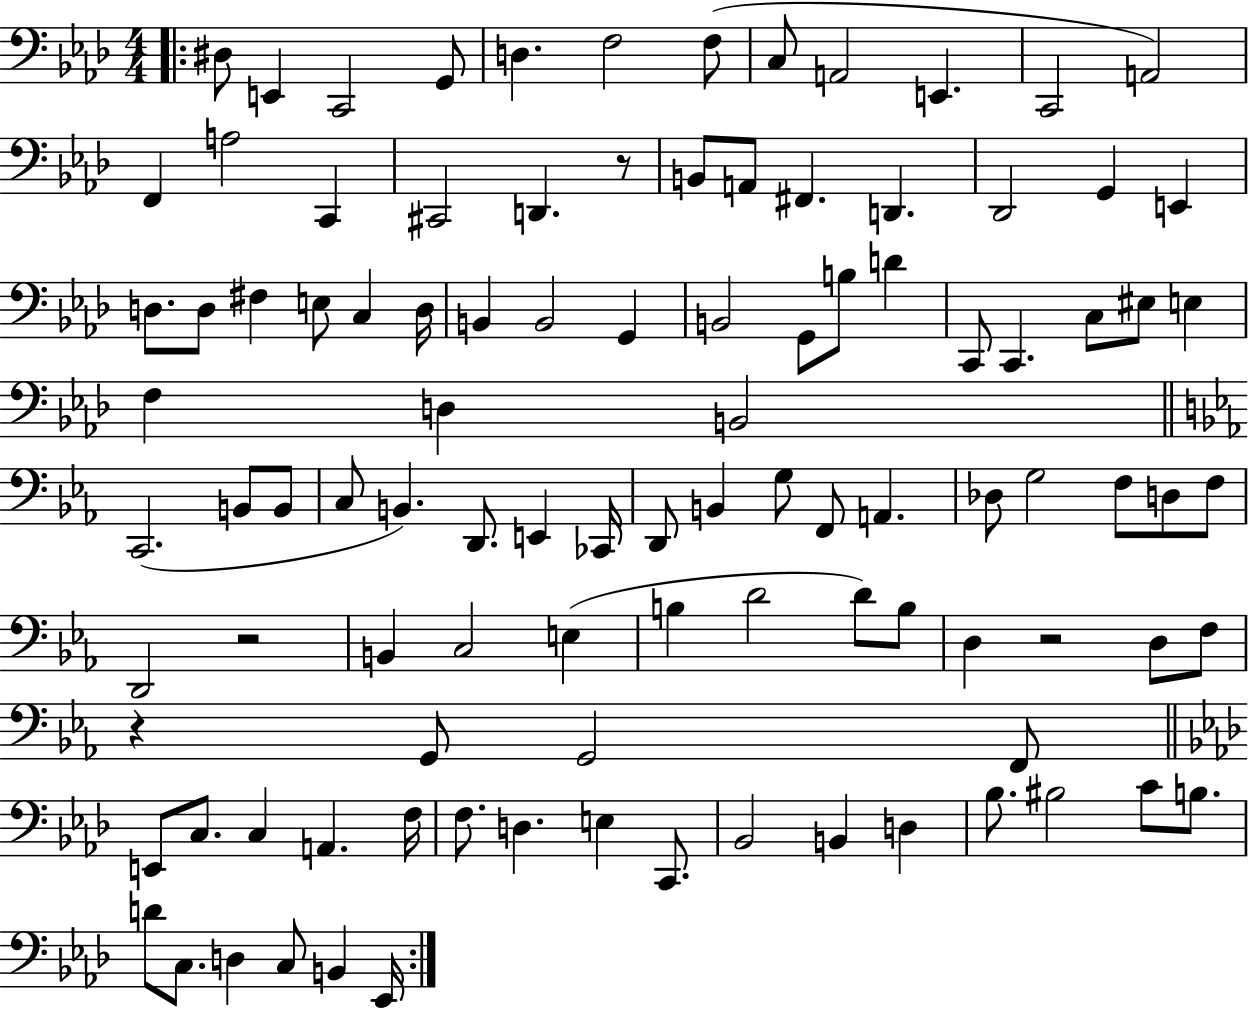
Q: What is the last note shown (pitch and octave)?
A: Eb2